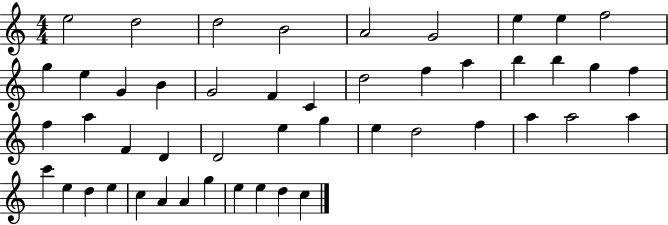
E5/h D5/h D5/h B4/h A4/h G4/h E5/q E5/q F5/h G5/q E5/q G4/q B4/q G4/h F4/q C4/q D5/h F5/q A5/q B5/q B5/q G5/q F5/q F5/q A5/q F4/q D4/q D4/h E5/q G5/q E5/q D5/h F5/q A5/q A5/h A5/q C6/q E5/q D5/q E5/q C5/q A4/q A4/q G5/q E5/q E5/q D5/q C5/q